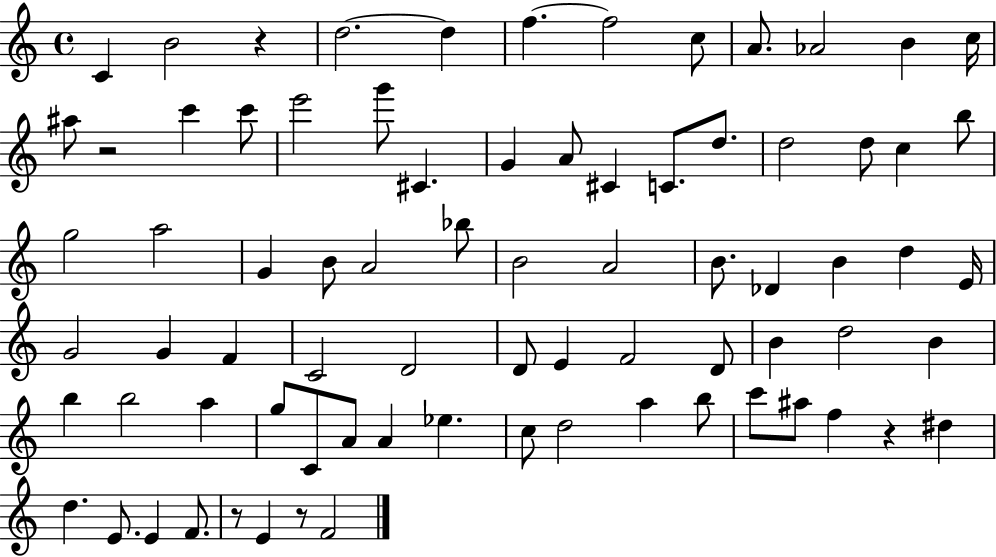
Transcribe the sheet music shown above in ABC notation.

X:1
T:
M:C
L:1/8
K:C
C2 B4 z2 | d6- d2 | f3- f4 c | A3/2 _A4 B2 c/2 |
^a z4 c'2 c' | e'4 g' ^C3 | G2 A ^C2 =C3/2 d3/2 | d4 d c2 b |
g4 a4 | G2 B A4 _b | B4 A4 | B3/2 _D2 B2 =d2 E/2 |
G4 G2 F2 | C4 D4 | D E2 F4 D | B2 d4 B2 |
b2 b4 a2 | g C A A2 _e3 | c d4 a2 b | c' ^a f2 z2 ^d2 |
d3 E3/2 E2 F3/2 | z E2 z F4 |]